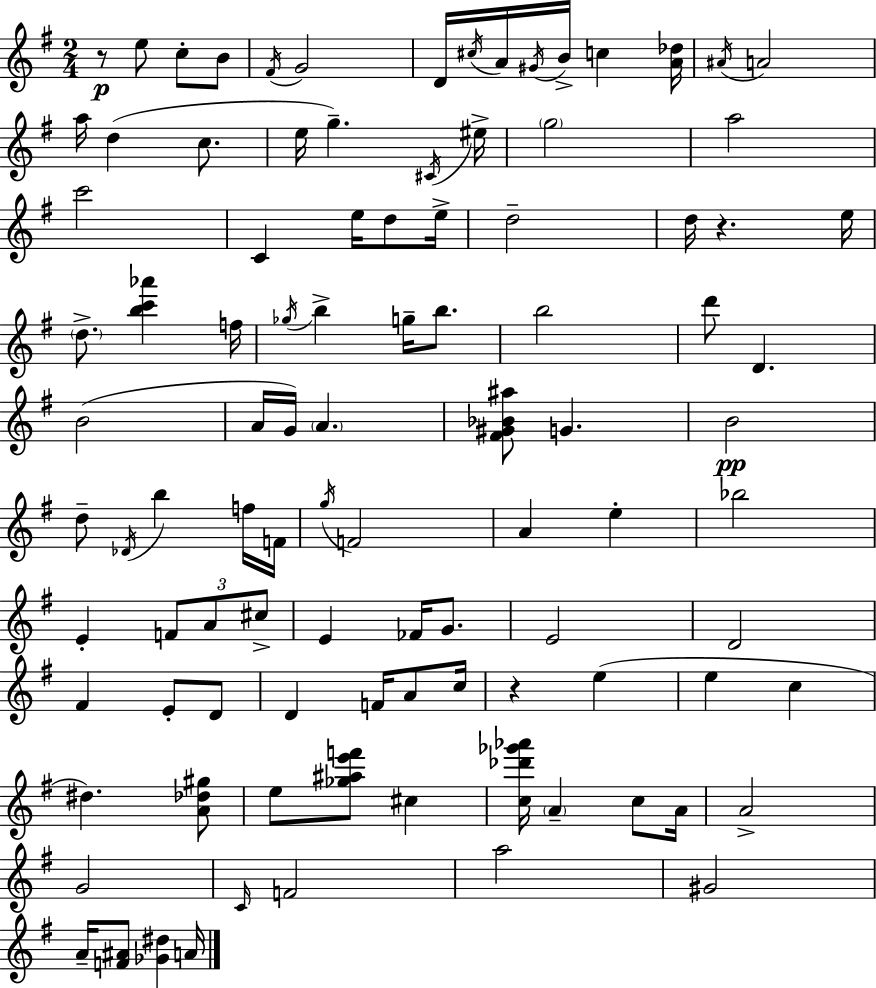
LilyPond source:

{
  \clef treble
  \numericTimeSignature
  \time 2/4
  \key e \minor
  r8\p e''8 c''8-. b'8 | \acciaccatura { fis'16 } g'2 | d'16 \acciaccatura { cis''16 } a'16 \acciaccatura { gis'16 } b'16-> c''4 <a' des''>16 | \acciaccatura { ais'16 } a'2 | \break a''16 d''4( c''8. | e''16 g''4.--) \acciaccatura { cis'16 } eis''16-> | \parenthesize g''2 | a''2 | \break c'''2 | c'4 e''16 d''8 e''16-> | d''2-- | d''16 r4. e''16 | \break \parenthesize d''8.-> <b'' c''' aes'''>4 f''16 | \acciaccatura { ges''16 } b''4-> g''16-- b''8. | b''2 | d'''8 d'4. | \break b'2( | a'16 g'16) \parenthesize a'4. | <fis' gis' bes' ais''>8 g'4. | b'2\pp | \break d''8-- \acciaccatura { des'16 } b''4 f''16 f'16 | \acciaccatura { g''16 } f'2 | a'4 e''4-. | bes''2 | \break e'4-. \tuplet 3/2 { f'8 a'8 cis''8-> } | e'4 fes'16 g'8. | e'2 | d'2 | \break fis'4 e'8-. d'8 | d'4 f'16 a'8 c''16 | r4 e''4( | e''4 c''4 | \break dis''4.) <a' des'' gis''>8 | e''8 <ges'' ais'' e''' f'''>8 cis''4 | <c'' des''' ges''' aes'''>16 \parenthesize a'4-- c''8 a'16 | a'2-> | \break g'2 | \grace { c'16 } f'2 | a''2 | gis'2 | \break a'16-- <f' ais'>8 <ges' dis''>4 a'16 | \bar "|."
}